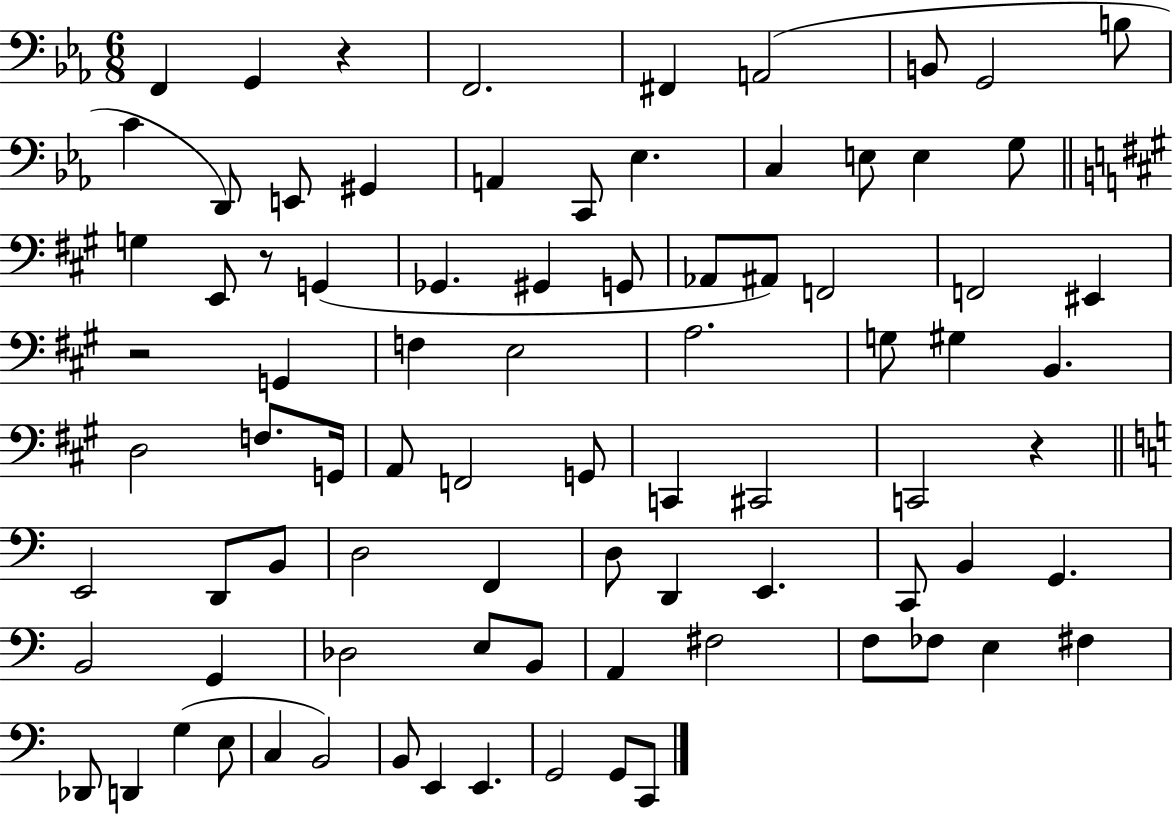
F2/q G2/q R/q F2/h. F#2/q A2/h B2/e G2/h B3/e C4/q D2/e E2/e G#2/q A2/q C2/e Eb3/q. C3/q E3/e E3/q G3/e G3/q E2/e R/e G2/q Gb2/q. G#2/q G2/e Ab2/e A#2/e F2/h F2/h E#2/q R/h G2/q F3/q E3/h A3/h. G3/e G#3/q B2/q. D3/h F3/e. G2/s A2/e F2/h G2/e C2/q C#2/h C2/h R/q E2/h D2/e B2/e D3/h F2/q D3/e D2/q E2/q. C2/e B2/q G2/q. B2/h G2/q Db3/h E3/e B2/e A2/q F#3/h F3/e Fb3/e E3/q F#3/q Db2/e D2/q G3/q E3/e C3/q B2/h B2/e E2/q E2/q. G2/h G2/e C2/e